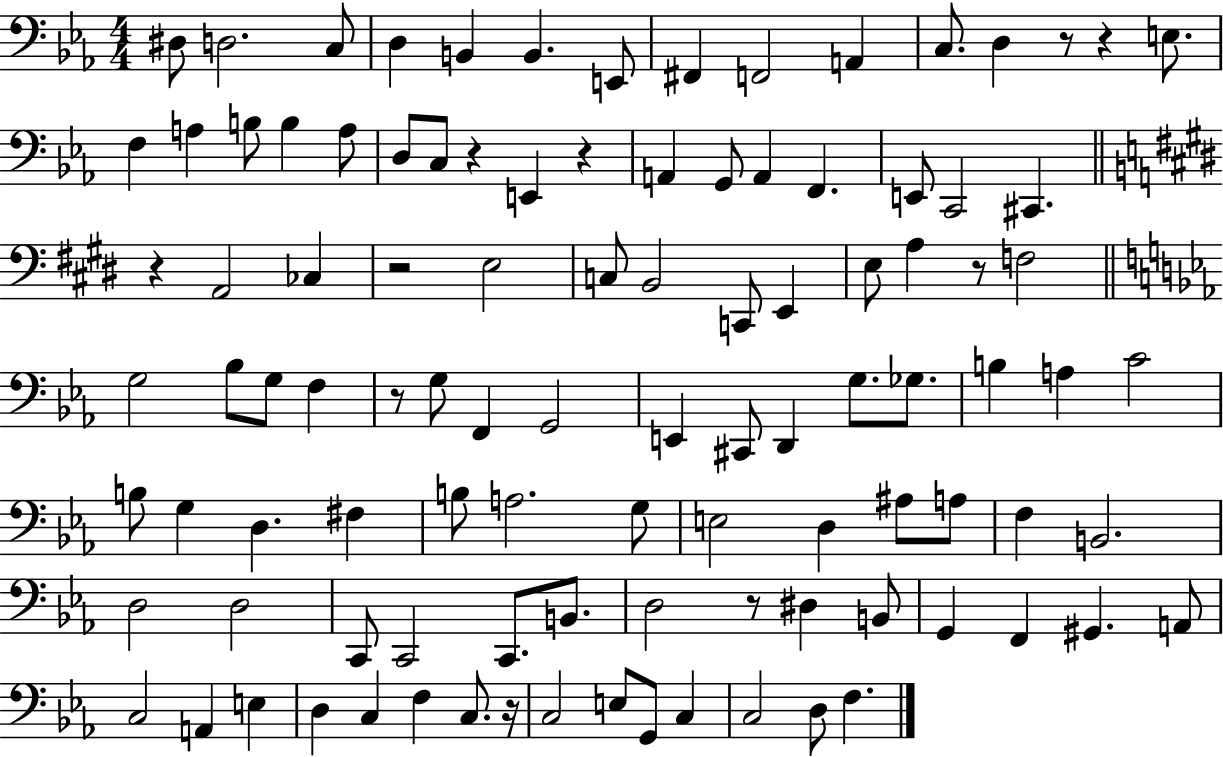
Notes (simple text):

D#3/e D3/h. C3/e D3/q B2/q B2/q. E2/e F#2/q F2/h A2/q C3/e. D3/q R/e R/q E3/e. F3/q A3/q B3/e B3/q A3/e D3/e C3/e R/q E2/q R/q A2/q G2/e A2/q F2/q. E2/e C2/h C#2/q. R/q A2/h Cb3/q R/h E3/h C3/e B2/h C2/e E2/q E3/e A3/q R/e F3/h G3/h Bb3/e G3/e F3/q R/e G3/e F2/q G2/h E2/q C#2/e D2/q G3/e. Gb3/e. B3/q A3/q C4/h B3/e G3/q D3/q. F#3/q B3/e A3/h. G3/e E3/h D3/q A#3/e A3/e F3/q B2/h. D3/h D3/h C2/e C2/h C2/e. B2/e. D3/h R/e D#3/q B2/e G2/q F2/q G#2/q. A2/e C3/h A2/q E3/q D3/q C3/q F3/q C3/e. R/s C3/h E3/e G2/e C3/q C3/h D3/e F3/q.